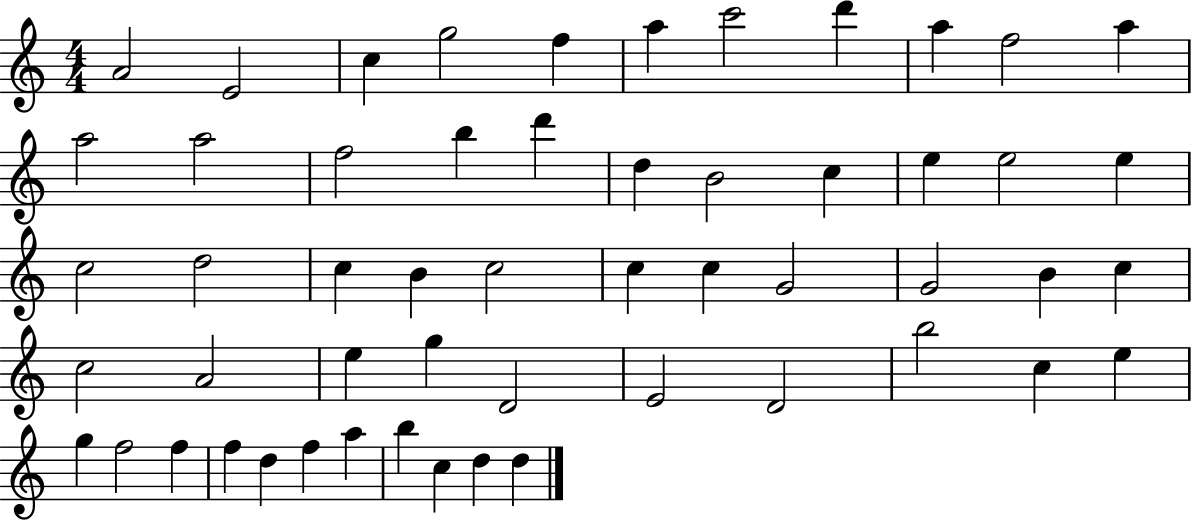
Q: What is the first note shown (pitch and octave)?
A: A4